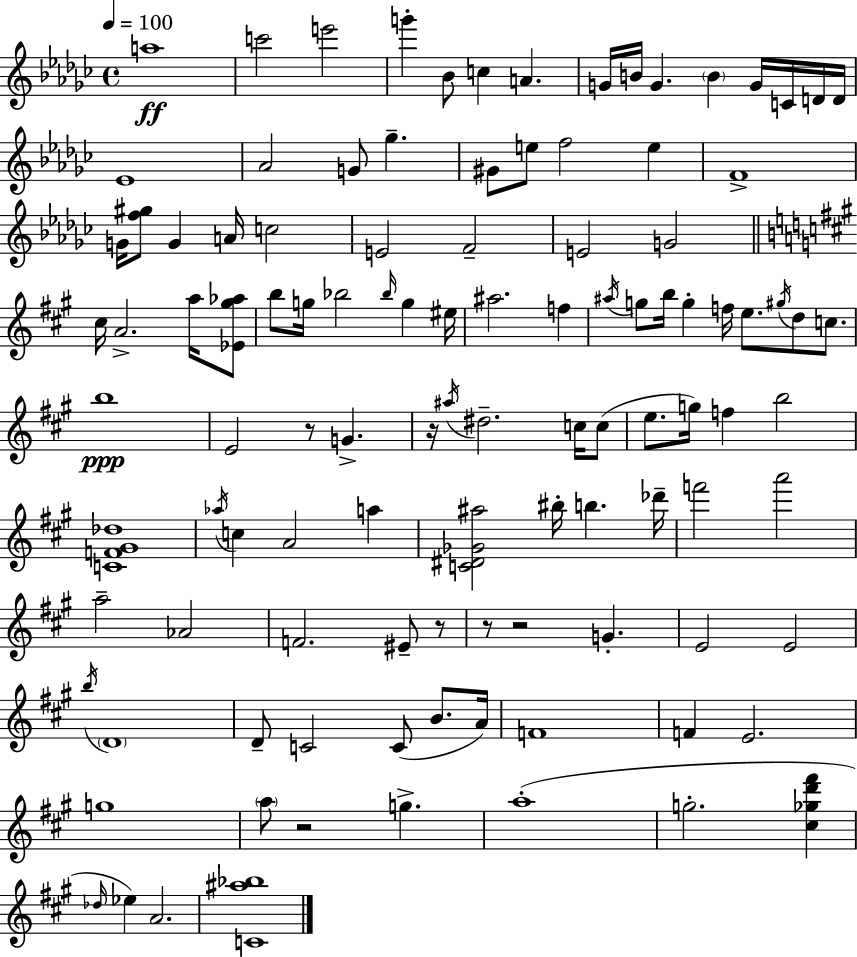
X:1
T:
M:C
L:1/8
Q:1/4=100
K:Ebm
!ff!=a8 | =c'4 =e'4 | .=g'2 B =c2 =A3 | =G/2 =B/2 =G3 =B2 =G/2 =C/2 =D/2 =D/2 |
E8 | A4 =G !tenuto!_g3 | ^G =e f4 =e2 | !accent!F8 |
=G/2 [f^g] =G2 =A/2 =c4 | =E4 !tenuto!F4 | =E4 =G4 ||
K:A
c/2 !accent!A6 a/2 [_Eg_a] | b =g/2 _b4 {_b/2} =g2 ^e/2 | ^a6 =f2 | {/^a/2} =g b/2 .=g2 =f/2 e3/2 {/^g/2} d =c3/2 |
!ppp!b8 | E4 z !accent!=G3 | z/2 {/^a/2} !tenuto!^d6 =c/2 (=c | e3/2 =g/2) =f2 b4 |
[=C=FG_d]8 | {/_a/2} =c2 =A4 =a2 | [=C^D_G^a]4 .^b/2 =b3 !tenuto!_d'/2 | =f'4 a'4 |
!tenuto!a4 _A4 | =F6 !tenuto!^E z | z z4 .=G3 | E4 E4 |
{/b/2} D8 | !tenuto!D =C4 (=C B3/2 A/2) | =F8 | =F2 E6 |
=g8 | a z4 !accent!=g3 | (.a8 | .=g6 [c_gd'f']2 |
{_d/2} _e2) A6 | [=C^a_b]8 |]